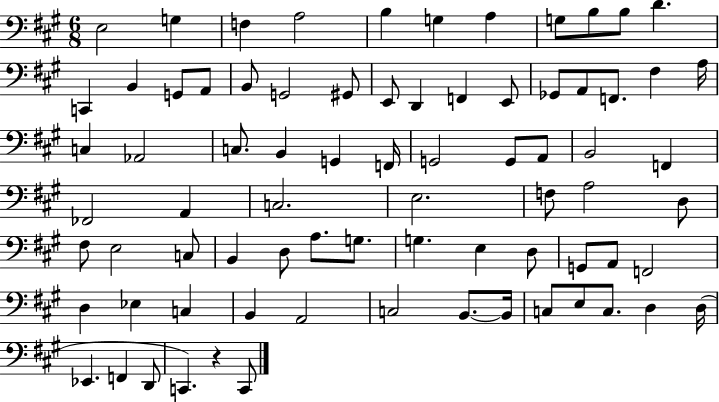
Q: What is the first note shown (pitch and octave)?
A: E3